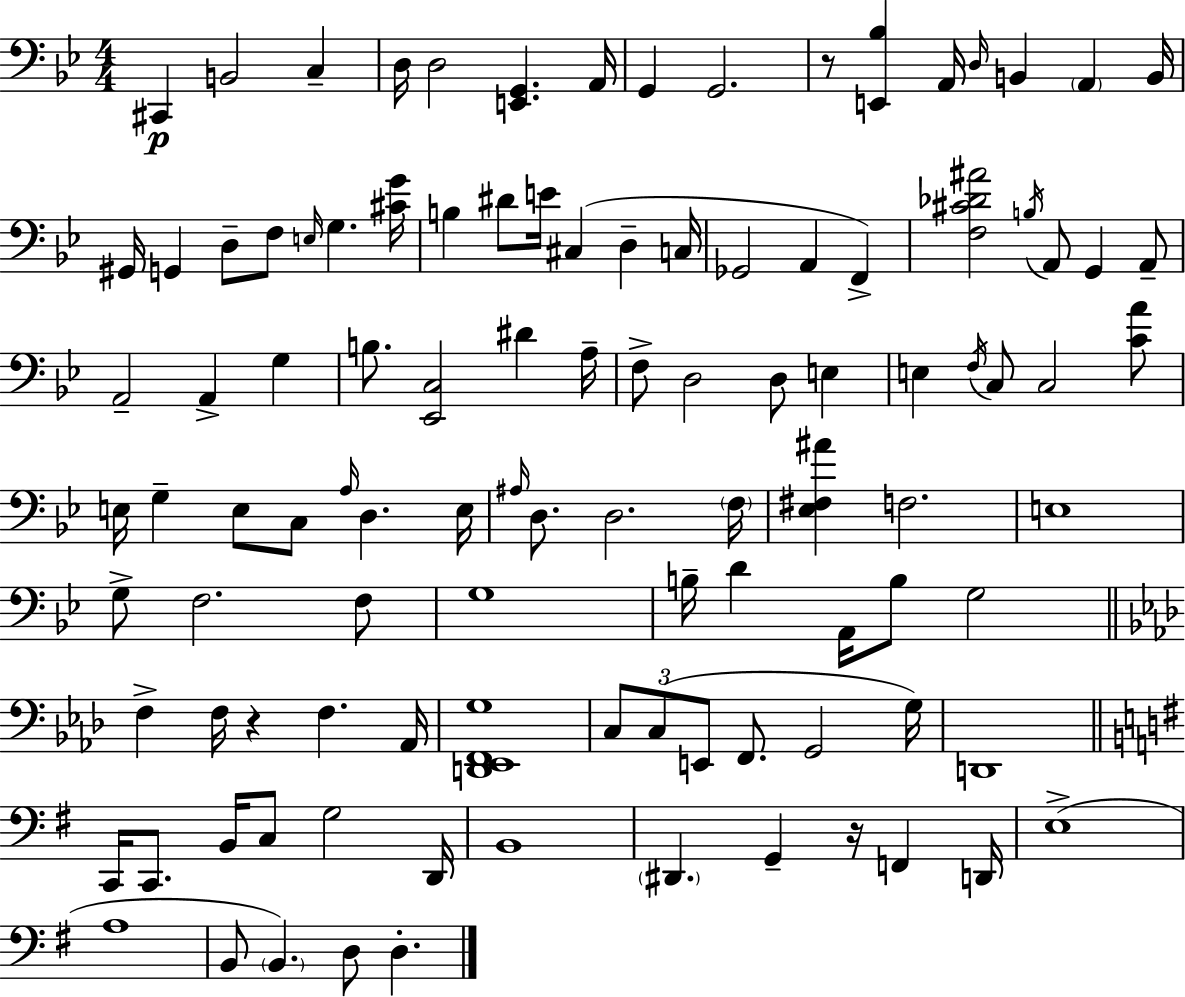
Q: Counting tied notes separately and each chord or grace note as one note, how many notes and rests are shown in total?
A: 107